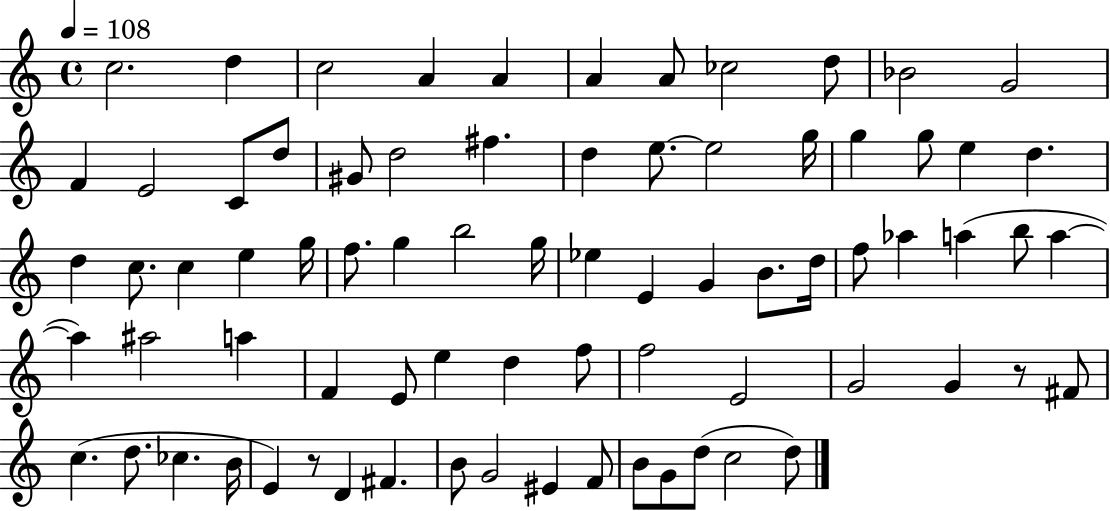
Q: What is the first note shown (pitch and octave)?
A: C5